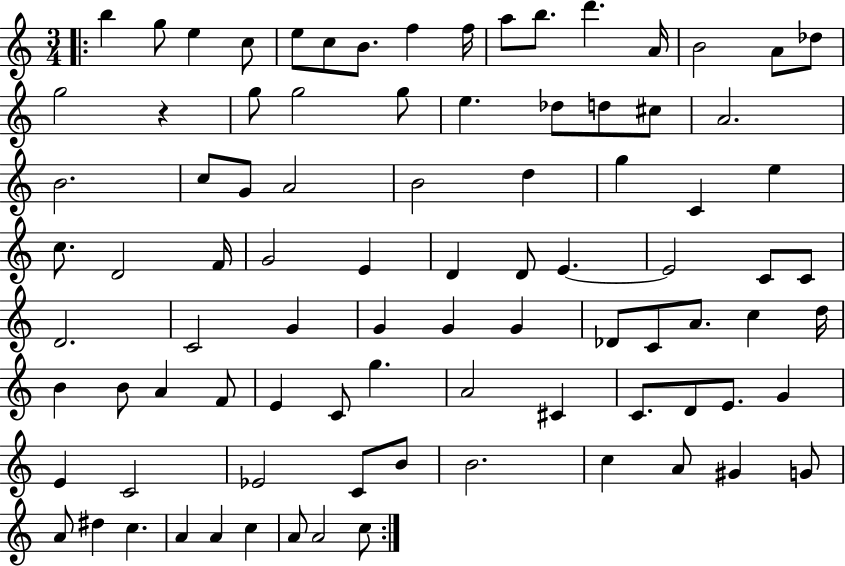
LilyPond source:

{
  \clef treble
  \numericTimeSignature
  \time 3/4
  \key c \major
  \repeat volta 2 { \bar ".|:" b''4 g''8 e''4 c''8 | e''8 c''8 b'8. f''4 f''16 | a''8 b''8. d'''4. a'16 | b'2 a'8 des''8 | \break g''2 r4 | g''8 g''2 g''8 | e''4. des''8 d''8 cis''8 | a'2. | \break b'2. | c''8 g'8 a'2 | b'2 d''4 | g''4 c'4 e''4 | \break c''8. d'2 f'16 | g'2 e'4 | d'4 d'8 e'4.~ | e'2 c'8 c'8 | \break d'2. | c'2 g'4 | g'4 g'4 g'4 | des'8 c'8 a'8. c''4 d''16 | \break b'4 b'8 a'4 f'8 | e'4 c'8 g''4. | a'2 cis'4 | c'8. d'8 e'8. g'4 | \break e'4 c'2 | ees'2 c'8 b'8 | b'2. | c''4 a'8 gis'4 g'8 | \break a'8 dis''4 c''4. | a'4 a'4 c''4 | a'8 a'2 c''8 | }
}